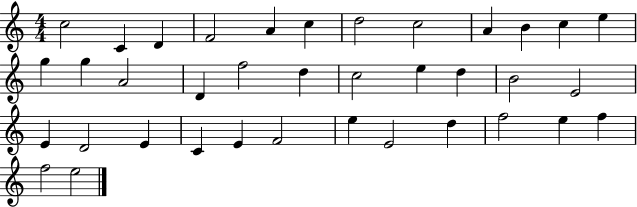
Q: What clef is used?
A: treble